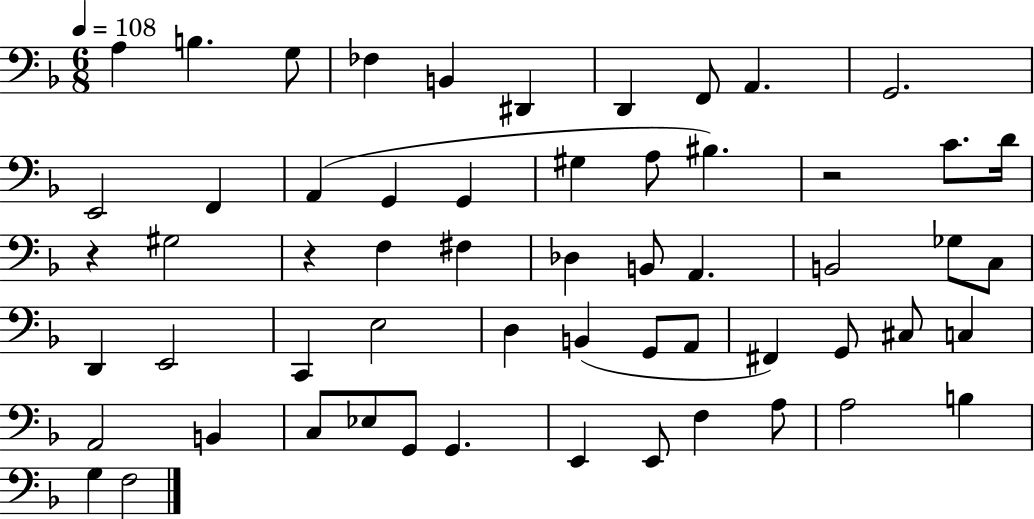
X:1
T:
M:6/8
L:1/8
Q:1/4=108
K:F clef=bass
A,2 =B,3 G, | _F,2 =B,,2 ^D,,2 | D,,2 F,, A,,3 | G,,6 |
E,,4 F,,2 | (A,,2 G,,2 G,,2 | ^G,2 A, ^B,3) | z4 C3/2 D/2 |
z2 ^G,4 | z2 F,2 ^F,2 | _D,2 =B,, A,,3 | =B,,4 _G, C, |
D,,2 E,,4 | C,,2 E,4 | D,2 (=B,,2 G,, A,, | ^F,,2) G,, ^C, =C,2 |
A,,4 =B,,2 | C, _E, G,, G,,3 | E,,2 E,, F,2 A, | A,4 =B,2 |
G,2 F,4 |]